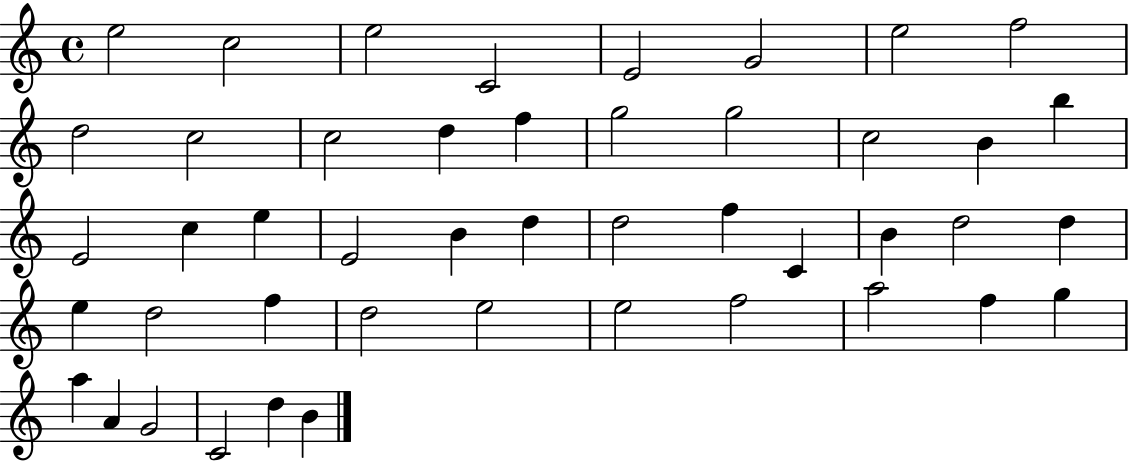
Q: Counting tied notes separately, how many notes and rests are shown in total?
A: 46